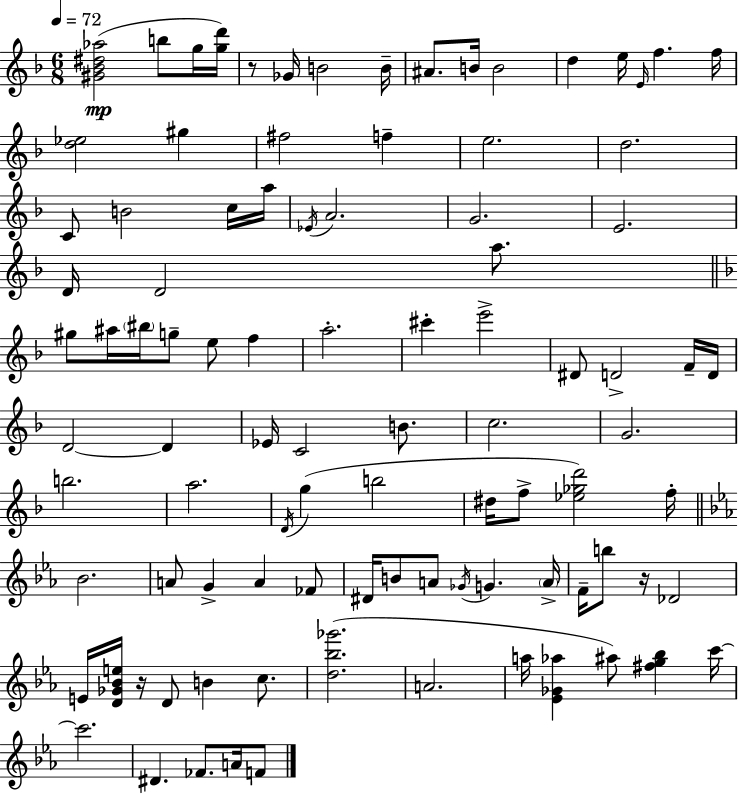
{
  \clef treble
  \numericTimeSignature
  \time 6/8
  \key d \minor
  \tempo 4 = 72
  <gis' bes' dis'' aes''>2(\mp b''8 g''16 <g'' d'''>16) | r8 ges'16 b'2 b'16-- | ais'8. b'16 b'2 | d''4 e''16 \grace { e'16 } f''4. f''16 | \break <d'' ees''>2 gis''4 | fis''2 f''4-- | e''2. | d''2. | \break c'8 b'2 c''16 a''16 | \acciaccatura { ees'16 } a'2. | g'2. | e'2. | \break d'16 d'2 a''8. | \bar "||" \break \key f \major gis''8 ais''16 \parenthesize bis''16 g''8-- e''8 f''4 | a''2.-. | cis'''4-. e'''2-> | dis'8 d'2-> f'16-- d'16 | \break d'2~ d'4 | ees'16 c'2 b'8. | c''2. | g'2. | \break b''2. | a''2. | \acciaccatura { d'16 }( g''4 b''2 | dis''16 f''8-> <ees'' ges'' d'''>2) f''16-. | \break \bar "||" \break \key c \minor bes'2. | a'8 g'4-> a'4 fes'8 | dis'16 b'8 a'8 \acciaccatura { ges'16 } g'4. \parenthesize a'16-> | f'16-- b''8 r16 des'2 | \break e'16 <d' ges' bes' e''>16 r16 d'8 b'4 c''8. | <d'' bes'' ges'''>2.( | a'2. | a''16 <ees' ges' aes''>4 ais''8) <fis'' g'' bes''>4 c'''16~ | \break c'''2. | dis'4. fes'8. a'16 f'8 | \bar "|."
}